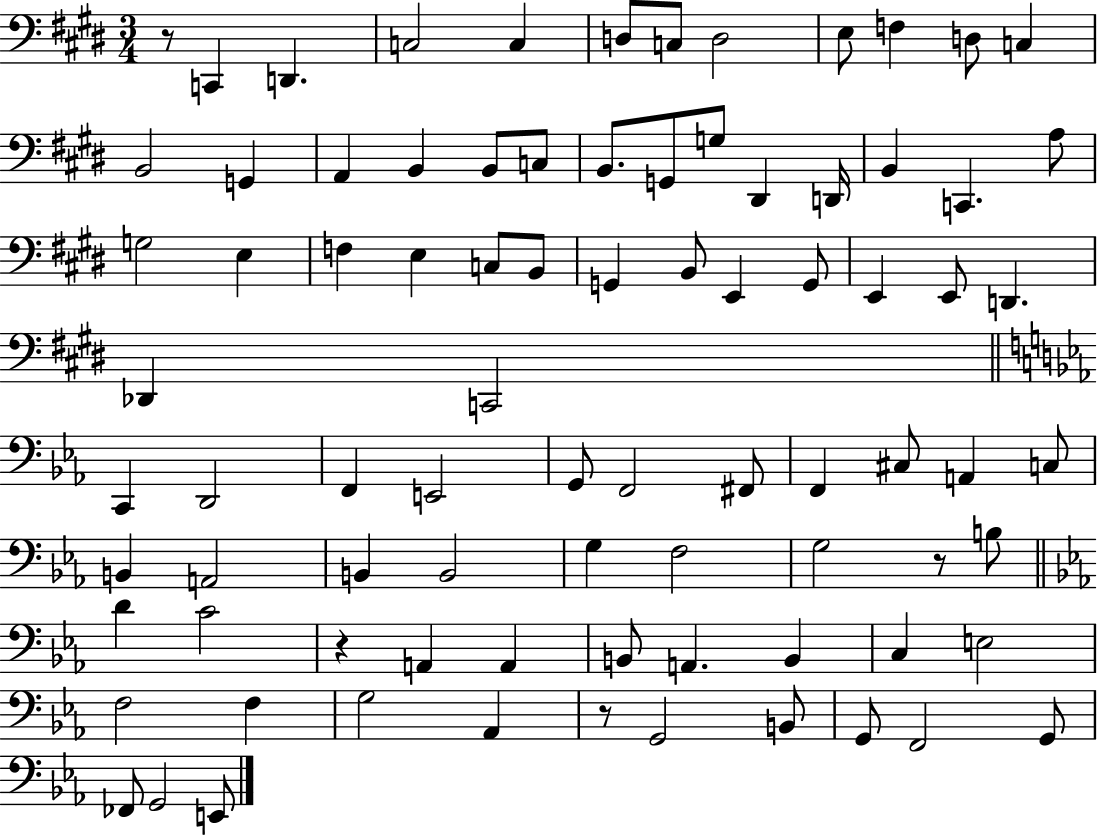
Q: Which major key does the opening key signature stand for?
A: E major